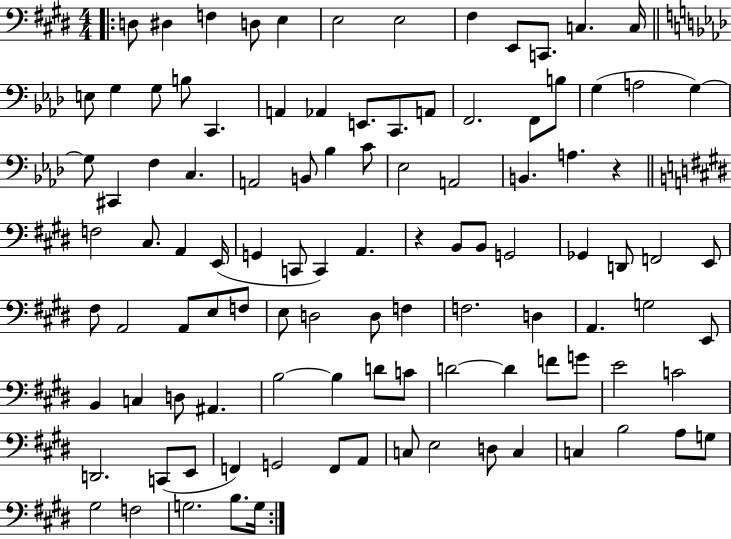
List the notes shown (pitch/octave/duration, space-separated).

D3/e D#3/q F3/q D3/e E3/q E3/h E3/h F#3/q E2/e C2/e. C3/q. C3/s E3/e G3/q G3/e B3/e C2/q. A2/q Ab2/q E2/e. C2/e. A2/e F2/h. F2/e B3/e G3/q A3/h G3/q G3/e C#2/q F3/q C3/q. A2/h B2/e Bb3/q C4/e Eb3/h A2/h B2/q. A3/q. R/q F3/h C#3/e. A2/q E2/s G2/q C2/e C2/q A2/q. R/q B2/e B2/e G2/h Gb2/q D2/e F2/h E2/e F#3/e A2/h A2/e E3/e F3/e E3/e D3/h D3/e F3/q F3/h. D3/q A2/q. G3/h E2/e B2/q C3/q D3/e A#2/q. B3/h B3/q D4/e C4/e D4/h D4/q F4/e G4/e E4/h C4/h D2/h. C2/e E2/e F2/q G2/h F2/e A2/e C3/e E3/h D3/e C3/q C3/q B3/h A3/e G3/e G#3/h F3/h G3/h. B3/e. G3/s